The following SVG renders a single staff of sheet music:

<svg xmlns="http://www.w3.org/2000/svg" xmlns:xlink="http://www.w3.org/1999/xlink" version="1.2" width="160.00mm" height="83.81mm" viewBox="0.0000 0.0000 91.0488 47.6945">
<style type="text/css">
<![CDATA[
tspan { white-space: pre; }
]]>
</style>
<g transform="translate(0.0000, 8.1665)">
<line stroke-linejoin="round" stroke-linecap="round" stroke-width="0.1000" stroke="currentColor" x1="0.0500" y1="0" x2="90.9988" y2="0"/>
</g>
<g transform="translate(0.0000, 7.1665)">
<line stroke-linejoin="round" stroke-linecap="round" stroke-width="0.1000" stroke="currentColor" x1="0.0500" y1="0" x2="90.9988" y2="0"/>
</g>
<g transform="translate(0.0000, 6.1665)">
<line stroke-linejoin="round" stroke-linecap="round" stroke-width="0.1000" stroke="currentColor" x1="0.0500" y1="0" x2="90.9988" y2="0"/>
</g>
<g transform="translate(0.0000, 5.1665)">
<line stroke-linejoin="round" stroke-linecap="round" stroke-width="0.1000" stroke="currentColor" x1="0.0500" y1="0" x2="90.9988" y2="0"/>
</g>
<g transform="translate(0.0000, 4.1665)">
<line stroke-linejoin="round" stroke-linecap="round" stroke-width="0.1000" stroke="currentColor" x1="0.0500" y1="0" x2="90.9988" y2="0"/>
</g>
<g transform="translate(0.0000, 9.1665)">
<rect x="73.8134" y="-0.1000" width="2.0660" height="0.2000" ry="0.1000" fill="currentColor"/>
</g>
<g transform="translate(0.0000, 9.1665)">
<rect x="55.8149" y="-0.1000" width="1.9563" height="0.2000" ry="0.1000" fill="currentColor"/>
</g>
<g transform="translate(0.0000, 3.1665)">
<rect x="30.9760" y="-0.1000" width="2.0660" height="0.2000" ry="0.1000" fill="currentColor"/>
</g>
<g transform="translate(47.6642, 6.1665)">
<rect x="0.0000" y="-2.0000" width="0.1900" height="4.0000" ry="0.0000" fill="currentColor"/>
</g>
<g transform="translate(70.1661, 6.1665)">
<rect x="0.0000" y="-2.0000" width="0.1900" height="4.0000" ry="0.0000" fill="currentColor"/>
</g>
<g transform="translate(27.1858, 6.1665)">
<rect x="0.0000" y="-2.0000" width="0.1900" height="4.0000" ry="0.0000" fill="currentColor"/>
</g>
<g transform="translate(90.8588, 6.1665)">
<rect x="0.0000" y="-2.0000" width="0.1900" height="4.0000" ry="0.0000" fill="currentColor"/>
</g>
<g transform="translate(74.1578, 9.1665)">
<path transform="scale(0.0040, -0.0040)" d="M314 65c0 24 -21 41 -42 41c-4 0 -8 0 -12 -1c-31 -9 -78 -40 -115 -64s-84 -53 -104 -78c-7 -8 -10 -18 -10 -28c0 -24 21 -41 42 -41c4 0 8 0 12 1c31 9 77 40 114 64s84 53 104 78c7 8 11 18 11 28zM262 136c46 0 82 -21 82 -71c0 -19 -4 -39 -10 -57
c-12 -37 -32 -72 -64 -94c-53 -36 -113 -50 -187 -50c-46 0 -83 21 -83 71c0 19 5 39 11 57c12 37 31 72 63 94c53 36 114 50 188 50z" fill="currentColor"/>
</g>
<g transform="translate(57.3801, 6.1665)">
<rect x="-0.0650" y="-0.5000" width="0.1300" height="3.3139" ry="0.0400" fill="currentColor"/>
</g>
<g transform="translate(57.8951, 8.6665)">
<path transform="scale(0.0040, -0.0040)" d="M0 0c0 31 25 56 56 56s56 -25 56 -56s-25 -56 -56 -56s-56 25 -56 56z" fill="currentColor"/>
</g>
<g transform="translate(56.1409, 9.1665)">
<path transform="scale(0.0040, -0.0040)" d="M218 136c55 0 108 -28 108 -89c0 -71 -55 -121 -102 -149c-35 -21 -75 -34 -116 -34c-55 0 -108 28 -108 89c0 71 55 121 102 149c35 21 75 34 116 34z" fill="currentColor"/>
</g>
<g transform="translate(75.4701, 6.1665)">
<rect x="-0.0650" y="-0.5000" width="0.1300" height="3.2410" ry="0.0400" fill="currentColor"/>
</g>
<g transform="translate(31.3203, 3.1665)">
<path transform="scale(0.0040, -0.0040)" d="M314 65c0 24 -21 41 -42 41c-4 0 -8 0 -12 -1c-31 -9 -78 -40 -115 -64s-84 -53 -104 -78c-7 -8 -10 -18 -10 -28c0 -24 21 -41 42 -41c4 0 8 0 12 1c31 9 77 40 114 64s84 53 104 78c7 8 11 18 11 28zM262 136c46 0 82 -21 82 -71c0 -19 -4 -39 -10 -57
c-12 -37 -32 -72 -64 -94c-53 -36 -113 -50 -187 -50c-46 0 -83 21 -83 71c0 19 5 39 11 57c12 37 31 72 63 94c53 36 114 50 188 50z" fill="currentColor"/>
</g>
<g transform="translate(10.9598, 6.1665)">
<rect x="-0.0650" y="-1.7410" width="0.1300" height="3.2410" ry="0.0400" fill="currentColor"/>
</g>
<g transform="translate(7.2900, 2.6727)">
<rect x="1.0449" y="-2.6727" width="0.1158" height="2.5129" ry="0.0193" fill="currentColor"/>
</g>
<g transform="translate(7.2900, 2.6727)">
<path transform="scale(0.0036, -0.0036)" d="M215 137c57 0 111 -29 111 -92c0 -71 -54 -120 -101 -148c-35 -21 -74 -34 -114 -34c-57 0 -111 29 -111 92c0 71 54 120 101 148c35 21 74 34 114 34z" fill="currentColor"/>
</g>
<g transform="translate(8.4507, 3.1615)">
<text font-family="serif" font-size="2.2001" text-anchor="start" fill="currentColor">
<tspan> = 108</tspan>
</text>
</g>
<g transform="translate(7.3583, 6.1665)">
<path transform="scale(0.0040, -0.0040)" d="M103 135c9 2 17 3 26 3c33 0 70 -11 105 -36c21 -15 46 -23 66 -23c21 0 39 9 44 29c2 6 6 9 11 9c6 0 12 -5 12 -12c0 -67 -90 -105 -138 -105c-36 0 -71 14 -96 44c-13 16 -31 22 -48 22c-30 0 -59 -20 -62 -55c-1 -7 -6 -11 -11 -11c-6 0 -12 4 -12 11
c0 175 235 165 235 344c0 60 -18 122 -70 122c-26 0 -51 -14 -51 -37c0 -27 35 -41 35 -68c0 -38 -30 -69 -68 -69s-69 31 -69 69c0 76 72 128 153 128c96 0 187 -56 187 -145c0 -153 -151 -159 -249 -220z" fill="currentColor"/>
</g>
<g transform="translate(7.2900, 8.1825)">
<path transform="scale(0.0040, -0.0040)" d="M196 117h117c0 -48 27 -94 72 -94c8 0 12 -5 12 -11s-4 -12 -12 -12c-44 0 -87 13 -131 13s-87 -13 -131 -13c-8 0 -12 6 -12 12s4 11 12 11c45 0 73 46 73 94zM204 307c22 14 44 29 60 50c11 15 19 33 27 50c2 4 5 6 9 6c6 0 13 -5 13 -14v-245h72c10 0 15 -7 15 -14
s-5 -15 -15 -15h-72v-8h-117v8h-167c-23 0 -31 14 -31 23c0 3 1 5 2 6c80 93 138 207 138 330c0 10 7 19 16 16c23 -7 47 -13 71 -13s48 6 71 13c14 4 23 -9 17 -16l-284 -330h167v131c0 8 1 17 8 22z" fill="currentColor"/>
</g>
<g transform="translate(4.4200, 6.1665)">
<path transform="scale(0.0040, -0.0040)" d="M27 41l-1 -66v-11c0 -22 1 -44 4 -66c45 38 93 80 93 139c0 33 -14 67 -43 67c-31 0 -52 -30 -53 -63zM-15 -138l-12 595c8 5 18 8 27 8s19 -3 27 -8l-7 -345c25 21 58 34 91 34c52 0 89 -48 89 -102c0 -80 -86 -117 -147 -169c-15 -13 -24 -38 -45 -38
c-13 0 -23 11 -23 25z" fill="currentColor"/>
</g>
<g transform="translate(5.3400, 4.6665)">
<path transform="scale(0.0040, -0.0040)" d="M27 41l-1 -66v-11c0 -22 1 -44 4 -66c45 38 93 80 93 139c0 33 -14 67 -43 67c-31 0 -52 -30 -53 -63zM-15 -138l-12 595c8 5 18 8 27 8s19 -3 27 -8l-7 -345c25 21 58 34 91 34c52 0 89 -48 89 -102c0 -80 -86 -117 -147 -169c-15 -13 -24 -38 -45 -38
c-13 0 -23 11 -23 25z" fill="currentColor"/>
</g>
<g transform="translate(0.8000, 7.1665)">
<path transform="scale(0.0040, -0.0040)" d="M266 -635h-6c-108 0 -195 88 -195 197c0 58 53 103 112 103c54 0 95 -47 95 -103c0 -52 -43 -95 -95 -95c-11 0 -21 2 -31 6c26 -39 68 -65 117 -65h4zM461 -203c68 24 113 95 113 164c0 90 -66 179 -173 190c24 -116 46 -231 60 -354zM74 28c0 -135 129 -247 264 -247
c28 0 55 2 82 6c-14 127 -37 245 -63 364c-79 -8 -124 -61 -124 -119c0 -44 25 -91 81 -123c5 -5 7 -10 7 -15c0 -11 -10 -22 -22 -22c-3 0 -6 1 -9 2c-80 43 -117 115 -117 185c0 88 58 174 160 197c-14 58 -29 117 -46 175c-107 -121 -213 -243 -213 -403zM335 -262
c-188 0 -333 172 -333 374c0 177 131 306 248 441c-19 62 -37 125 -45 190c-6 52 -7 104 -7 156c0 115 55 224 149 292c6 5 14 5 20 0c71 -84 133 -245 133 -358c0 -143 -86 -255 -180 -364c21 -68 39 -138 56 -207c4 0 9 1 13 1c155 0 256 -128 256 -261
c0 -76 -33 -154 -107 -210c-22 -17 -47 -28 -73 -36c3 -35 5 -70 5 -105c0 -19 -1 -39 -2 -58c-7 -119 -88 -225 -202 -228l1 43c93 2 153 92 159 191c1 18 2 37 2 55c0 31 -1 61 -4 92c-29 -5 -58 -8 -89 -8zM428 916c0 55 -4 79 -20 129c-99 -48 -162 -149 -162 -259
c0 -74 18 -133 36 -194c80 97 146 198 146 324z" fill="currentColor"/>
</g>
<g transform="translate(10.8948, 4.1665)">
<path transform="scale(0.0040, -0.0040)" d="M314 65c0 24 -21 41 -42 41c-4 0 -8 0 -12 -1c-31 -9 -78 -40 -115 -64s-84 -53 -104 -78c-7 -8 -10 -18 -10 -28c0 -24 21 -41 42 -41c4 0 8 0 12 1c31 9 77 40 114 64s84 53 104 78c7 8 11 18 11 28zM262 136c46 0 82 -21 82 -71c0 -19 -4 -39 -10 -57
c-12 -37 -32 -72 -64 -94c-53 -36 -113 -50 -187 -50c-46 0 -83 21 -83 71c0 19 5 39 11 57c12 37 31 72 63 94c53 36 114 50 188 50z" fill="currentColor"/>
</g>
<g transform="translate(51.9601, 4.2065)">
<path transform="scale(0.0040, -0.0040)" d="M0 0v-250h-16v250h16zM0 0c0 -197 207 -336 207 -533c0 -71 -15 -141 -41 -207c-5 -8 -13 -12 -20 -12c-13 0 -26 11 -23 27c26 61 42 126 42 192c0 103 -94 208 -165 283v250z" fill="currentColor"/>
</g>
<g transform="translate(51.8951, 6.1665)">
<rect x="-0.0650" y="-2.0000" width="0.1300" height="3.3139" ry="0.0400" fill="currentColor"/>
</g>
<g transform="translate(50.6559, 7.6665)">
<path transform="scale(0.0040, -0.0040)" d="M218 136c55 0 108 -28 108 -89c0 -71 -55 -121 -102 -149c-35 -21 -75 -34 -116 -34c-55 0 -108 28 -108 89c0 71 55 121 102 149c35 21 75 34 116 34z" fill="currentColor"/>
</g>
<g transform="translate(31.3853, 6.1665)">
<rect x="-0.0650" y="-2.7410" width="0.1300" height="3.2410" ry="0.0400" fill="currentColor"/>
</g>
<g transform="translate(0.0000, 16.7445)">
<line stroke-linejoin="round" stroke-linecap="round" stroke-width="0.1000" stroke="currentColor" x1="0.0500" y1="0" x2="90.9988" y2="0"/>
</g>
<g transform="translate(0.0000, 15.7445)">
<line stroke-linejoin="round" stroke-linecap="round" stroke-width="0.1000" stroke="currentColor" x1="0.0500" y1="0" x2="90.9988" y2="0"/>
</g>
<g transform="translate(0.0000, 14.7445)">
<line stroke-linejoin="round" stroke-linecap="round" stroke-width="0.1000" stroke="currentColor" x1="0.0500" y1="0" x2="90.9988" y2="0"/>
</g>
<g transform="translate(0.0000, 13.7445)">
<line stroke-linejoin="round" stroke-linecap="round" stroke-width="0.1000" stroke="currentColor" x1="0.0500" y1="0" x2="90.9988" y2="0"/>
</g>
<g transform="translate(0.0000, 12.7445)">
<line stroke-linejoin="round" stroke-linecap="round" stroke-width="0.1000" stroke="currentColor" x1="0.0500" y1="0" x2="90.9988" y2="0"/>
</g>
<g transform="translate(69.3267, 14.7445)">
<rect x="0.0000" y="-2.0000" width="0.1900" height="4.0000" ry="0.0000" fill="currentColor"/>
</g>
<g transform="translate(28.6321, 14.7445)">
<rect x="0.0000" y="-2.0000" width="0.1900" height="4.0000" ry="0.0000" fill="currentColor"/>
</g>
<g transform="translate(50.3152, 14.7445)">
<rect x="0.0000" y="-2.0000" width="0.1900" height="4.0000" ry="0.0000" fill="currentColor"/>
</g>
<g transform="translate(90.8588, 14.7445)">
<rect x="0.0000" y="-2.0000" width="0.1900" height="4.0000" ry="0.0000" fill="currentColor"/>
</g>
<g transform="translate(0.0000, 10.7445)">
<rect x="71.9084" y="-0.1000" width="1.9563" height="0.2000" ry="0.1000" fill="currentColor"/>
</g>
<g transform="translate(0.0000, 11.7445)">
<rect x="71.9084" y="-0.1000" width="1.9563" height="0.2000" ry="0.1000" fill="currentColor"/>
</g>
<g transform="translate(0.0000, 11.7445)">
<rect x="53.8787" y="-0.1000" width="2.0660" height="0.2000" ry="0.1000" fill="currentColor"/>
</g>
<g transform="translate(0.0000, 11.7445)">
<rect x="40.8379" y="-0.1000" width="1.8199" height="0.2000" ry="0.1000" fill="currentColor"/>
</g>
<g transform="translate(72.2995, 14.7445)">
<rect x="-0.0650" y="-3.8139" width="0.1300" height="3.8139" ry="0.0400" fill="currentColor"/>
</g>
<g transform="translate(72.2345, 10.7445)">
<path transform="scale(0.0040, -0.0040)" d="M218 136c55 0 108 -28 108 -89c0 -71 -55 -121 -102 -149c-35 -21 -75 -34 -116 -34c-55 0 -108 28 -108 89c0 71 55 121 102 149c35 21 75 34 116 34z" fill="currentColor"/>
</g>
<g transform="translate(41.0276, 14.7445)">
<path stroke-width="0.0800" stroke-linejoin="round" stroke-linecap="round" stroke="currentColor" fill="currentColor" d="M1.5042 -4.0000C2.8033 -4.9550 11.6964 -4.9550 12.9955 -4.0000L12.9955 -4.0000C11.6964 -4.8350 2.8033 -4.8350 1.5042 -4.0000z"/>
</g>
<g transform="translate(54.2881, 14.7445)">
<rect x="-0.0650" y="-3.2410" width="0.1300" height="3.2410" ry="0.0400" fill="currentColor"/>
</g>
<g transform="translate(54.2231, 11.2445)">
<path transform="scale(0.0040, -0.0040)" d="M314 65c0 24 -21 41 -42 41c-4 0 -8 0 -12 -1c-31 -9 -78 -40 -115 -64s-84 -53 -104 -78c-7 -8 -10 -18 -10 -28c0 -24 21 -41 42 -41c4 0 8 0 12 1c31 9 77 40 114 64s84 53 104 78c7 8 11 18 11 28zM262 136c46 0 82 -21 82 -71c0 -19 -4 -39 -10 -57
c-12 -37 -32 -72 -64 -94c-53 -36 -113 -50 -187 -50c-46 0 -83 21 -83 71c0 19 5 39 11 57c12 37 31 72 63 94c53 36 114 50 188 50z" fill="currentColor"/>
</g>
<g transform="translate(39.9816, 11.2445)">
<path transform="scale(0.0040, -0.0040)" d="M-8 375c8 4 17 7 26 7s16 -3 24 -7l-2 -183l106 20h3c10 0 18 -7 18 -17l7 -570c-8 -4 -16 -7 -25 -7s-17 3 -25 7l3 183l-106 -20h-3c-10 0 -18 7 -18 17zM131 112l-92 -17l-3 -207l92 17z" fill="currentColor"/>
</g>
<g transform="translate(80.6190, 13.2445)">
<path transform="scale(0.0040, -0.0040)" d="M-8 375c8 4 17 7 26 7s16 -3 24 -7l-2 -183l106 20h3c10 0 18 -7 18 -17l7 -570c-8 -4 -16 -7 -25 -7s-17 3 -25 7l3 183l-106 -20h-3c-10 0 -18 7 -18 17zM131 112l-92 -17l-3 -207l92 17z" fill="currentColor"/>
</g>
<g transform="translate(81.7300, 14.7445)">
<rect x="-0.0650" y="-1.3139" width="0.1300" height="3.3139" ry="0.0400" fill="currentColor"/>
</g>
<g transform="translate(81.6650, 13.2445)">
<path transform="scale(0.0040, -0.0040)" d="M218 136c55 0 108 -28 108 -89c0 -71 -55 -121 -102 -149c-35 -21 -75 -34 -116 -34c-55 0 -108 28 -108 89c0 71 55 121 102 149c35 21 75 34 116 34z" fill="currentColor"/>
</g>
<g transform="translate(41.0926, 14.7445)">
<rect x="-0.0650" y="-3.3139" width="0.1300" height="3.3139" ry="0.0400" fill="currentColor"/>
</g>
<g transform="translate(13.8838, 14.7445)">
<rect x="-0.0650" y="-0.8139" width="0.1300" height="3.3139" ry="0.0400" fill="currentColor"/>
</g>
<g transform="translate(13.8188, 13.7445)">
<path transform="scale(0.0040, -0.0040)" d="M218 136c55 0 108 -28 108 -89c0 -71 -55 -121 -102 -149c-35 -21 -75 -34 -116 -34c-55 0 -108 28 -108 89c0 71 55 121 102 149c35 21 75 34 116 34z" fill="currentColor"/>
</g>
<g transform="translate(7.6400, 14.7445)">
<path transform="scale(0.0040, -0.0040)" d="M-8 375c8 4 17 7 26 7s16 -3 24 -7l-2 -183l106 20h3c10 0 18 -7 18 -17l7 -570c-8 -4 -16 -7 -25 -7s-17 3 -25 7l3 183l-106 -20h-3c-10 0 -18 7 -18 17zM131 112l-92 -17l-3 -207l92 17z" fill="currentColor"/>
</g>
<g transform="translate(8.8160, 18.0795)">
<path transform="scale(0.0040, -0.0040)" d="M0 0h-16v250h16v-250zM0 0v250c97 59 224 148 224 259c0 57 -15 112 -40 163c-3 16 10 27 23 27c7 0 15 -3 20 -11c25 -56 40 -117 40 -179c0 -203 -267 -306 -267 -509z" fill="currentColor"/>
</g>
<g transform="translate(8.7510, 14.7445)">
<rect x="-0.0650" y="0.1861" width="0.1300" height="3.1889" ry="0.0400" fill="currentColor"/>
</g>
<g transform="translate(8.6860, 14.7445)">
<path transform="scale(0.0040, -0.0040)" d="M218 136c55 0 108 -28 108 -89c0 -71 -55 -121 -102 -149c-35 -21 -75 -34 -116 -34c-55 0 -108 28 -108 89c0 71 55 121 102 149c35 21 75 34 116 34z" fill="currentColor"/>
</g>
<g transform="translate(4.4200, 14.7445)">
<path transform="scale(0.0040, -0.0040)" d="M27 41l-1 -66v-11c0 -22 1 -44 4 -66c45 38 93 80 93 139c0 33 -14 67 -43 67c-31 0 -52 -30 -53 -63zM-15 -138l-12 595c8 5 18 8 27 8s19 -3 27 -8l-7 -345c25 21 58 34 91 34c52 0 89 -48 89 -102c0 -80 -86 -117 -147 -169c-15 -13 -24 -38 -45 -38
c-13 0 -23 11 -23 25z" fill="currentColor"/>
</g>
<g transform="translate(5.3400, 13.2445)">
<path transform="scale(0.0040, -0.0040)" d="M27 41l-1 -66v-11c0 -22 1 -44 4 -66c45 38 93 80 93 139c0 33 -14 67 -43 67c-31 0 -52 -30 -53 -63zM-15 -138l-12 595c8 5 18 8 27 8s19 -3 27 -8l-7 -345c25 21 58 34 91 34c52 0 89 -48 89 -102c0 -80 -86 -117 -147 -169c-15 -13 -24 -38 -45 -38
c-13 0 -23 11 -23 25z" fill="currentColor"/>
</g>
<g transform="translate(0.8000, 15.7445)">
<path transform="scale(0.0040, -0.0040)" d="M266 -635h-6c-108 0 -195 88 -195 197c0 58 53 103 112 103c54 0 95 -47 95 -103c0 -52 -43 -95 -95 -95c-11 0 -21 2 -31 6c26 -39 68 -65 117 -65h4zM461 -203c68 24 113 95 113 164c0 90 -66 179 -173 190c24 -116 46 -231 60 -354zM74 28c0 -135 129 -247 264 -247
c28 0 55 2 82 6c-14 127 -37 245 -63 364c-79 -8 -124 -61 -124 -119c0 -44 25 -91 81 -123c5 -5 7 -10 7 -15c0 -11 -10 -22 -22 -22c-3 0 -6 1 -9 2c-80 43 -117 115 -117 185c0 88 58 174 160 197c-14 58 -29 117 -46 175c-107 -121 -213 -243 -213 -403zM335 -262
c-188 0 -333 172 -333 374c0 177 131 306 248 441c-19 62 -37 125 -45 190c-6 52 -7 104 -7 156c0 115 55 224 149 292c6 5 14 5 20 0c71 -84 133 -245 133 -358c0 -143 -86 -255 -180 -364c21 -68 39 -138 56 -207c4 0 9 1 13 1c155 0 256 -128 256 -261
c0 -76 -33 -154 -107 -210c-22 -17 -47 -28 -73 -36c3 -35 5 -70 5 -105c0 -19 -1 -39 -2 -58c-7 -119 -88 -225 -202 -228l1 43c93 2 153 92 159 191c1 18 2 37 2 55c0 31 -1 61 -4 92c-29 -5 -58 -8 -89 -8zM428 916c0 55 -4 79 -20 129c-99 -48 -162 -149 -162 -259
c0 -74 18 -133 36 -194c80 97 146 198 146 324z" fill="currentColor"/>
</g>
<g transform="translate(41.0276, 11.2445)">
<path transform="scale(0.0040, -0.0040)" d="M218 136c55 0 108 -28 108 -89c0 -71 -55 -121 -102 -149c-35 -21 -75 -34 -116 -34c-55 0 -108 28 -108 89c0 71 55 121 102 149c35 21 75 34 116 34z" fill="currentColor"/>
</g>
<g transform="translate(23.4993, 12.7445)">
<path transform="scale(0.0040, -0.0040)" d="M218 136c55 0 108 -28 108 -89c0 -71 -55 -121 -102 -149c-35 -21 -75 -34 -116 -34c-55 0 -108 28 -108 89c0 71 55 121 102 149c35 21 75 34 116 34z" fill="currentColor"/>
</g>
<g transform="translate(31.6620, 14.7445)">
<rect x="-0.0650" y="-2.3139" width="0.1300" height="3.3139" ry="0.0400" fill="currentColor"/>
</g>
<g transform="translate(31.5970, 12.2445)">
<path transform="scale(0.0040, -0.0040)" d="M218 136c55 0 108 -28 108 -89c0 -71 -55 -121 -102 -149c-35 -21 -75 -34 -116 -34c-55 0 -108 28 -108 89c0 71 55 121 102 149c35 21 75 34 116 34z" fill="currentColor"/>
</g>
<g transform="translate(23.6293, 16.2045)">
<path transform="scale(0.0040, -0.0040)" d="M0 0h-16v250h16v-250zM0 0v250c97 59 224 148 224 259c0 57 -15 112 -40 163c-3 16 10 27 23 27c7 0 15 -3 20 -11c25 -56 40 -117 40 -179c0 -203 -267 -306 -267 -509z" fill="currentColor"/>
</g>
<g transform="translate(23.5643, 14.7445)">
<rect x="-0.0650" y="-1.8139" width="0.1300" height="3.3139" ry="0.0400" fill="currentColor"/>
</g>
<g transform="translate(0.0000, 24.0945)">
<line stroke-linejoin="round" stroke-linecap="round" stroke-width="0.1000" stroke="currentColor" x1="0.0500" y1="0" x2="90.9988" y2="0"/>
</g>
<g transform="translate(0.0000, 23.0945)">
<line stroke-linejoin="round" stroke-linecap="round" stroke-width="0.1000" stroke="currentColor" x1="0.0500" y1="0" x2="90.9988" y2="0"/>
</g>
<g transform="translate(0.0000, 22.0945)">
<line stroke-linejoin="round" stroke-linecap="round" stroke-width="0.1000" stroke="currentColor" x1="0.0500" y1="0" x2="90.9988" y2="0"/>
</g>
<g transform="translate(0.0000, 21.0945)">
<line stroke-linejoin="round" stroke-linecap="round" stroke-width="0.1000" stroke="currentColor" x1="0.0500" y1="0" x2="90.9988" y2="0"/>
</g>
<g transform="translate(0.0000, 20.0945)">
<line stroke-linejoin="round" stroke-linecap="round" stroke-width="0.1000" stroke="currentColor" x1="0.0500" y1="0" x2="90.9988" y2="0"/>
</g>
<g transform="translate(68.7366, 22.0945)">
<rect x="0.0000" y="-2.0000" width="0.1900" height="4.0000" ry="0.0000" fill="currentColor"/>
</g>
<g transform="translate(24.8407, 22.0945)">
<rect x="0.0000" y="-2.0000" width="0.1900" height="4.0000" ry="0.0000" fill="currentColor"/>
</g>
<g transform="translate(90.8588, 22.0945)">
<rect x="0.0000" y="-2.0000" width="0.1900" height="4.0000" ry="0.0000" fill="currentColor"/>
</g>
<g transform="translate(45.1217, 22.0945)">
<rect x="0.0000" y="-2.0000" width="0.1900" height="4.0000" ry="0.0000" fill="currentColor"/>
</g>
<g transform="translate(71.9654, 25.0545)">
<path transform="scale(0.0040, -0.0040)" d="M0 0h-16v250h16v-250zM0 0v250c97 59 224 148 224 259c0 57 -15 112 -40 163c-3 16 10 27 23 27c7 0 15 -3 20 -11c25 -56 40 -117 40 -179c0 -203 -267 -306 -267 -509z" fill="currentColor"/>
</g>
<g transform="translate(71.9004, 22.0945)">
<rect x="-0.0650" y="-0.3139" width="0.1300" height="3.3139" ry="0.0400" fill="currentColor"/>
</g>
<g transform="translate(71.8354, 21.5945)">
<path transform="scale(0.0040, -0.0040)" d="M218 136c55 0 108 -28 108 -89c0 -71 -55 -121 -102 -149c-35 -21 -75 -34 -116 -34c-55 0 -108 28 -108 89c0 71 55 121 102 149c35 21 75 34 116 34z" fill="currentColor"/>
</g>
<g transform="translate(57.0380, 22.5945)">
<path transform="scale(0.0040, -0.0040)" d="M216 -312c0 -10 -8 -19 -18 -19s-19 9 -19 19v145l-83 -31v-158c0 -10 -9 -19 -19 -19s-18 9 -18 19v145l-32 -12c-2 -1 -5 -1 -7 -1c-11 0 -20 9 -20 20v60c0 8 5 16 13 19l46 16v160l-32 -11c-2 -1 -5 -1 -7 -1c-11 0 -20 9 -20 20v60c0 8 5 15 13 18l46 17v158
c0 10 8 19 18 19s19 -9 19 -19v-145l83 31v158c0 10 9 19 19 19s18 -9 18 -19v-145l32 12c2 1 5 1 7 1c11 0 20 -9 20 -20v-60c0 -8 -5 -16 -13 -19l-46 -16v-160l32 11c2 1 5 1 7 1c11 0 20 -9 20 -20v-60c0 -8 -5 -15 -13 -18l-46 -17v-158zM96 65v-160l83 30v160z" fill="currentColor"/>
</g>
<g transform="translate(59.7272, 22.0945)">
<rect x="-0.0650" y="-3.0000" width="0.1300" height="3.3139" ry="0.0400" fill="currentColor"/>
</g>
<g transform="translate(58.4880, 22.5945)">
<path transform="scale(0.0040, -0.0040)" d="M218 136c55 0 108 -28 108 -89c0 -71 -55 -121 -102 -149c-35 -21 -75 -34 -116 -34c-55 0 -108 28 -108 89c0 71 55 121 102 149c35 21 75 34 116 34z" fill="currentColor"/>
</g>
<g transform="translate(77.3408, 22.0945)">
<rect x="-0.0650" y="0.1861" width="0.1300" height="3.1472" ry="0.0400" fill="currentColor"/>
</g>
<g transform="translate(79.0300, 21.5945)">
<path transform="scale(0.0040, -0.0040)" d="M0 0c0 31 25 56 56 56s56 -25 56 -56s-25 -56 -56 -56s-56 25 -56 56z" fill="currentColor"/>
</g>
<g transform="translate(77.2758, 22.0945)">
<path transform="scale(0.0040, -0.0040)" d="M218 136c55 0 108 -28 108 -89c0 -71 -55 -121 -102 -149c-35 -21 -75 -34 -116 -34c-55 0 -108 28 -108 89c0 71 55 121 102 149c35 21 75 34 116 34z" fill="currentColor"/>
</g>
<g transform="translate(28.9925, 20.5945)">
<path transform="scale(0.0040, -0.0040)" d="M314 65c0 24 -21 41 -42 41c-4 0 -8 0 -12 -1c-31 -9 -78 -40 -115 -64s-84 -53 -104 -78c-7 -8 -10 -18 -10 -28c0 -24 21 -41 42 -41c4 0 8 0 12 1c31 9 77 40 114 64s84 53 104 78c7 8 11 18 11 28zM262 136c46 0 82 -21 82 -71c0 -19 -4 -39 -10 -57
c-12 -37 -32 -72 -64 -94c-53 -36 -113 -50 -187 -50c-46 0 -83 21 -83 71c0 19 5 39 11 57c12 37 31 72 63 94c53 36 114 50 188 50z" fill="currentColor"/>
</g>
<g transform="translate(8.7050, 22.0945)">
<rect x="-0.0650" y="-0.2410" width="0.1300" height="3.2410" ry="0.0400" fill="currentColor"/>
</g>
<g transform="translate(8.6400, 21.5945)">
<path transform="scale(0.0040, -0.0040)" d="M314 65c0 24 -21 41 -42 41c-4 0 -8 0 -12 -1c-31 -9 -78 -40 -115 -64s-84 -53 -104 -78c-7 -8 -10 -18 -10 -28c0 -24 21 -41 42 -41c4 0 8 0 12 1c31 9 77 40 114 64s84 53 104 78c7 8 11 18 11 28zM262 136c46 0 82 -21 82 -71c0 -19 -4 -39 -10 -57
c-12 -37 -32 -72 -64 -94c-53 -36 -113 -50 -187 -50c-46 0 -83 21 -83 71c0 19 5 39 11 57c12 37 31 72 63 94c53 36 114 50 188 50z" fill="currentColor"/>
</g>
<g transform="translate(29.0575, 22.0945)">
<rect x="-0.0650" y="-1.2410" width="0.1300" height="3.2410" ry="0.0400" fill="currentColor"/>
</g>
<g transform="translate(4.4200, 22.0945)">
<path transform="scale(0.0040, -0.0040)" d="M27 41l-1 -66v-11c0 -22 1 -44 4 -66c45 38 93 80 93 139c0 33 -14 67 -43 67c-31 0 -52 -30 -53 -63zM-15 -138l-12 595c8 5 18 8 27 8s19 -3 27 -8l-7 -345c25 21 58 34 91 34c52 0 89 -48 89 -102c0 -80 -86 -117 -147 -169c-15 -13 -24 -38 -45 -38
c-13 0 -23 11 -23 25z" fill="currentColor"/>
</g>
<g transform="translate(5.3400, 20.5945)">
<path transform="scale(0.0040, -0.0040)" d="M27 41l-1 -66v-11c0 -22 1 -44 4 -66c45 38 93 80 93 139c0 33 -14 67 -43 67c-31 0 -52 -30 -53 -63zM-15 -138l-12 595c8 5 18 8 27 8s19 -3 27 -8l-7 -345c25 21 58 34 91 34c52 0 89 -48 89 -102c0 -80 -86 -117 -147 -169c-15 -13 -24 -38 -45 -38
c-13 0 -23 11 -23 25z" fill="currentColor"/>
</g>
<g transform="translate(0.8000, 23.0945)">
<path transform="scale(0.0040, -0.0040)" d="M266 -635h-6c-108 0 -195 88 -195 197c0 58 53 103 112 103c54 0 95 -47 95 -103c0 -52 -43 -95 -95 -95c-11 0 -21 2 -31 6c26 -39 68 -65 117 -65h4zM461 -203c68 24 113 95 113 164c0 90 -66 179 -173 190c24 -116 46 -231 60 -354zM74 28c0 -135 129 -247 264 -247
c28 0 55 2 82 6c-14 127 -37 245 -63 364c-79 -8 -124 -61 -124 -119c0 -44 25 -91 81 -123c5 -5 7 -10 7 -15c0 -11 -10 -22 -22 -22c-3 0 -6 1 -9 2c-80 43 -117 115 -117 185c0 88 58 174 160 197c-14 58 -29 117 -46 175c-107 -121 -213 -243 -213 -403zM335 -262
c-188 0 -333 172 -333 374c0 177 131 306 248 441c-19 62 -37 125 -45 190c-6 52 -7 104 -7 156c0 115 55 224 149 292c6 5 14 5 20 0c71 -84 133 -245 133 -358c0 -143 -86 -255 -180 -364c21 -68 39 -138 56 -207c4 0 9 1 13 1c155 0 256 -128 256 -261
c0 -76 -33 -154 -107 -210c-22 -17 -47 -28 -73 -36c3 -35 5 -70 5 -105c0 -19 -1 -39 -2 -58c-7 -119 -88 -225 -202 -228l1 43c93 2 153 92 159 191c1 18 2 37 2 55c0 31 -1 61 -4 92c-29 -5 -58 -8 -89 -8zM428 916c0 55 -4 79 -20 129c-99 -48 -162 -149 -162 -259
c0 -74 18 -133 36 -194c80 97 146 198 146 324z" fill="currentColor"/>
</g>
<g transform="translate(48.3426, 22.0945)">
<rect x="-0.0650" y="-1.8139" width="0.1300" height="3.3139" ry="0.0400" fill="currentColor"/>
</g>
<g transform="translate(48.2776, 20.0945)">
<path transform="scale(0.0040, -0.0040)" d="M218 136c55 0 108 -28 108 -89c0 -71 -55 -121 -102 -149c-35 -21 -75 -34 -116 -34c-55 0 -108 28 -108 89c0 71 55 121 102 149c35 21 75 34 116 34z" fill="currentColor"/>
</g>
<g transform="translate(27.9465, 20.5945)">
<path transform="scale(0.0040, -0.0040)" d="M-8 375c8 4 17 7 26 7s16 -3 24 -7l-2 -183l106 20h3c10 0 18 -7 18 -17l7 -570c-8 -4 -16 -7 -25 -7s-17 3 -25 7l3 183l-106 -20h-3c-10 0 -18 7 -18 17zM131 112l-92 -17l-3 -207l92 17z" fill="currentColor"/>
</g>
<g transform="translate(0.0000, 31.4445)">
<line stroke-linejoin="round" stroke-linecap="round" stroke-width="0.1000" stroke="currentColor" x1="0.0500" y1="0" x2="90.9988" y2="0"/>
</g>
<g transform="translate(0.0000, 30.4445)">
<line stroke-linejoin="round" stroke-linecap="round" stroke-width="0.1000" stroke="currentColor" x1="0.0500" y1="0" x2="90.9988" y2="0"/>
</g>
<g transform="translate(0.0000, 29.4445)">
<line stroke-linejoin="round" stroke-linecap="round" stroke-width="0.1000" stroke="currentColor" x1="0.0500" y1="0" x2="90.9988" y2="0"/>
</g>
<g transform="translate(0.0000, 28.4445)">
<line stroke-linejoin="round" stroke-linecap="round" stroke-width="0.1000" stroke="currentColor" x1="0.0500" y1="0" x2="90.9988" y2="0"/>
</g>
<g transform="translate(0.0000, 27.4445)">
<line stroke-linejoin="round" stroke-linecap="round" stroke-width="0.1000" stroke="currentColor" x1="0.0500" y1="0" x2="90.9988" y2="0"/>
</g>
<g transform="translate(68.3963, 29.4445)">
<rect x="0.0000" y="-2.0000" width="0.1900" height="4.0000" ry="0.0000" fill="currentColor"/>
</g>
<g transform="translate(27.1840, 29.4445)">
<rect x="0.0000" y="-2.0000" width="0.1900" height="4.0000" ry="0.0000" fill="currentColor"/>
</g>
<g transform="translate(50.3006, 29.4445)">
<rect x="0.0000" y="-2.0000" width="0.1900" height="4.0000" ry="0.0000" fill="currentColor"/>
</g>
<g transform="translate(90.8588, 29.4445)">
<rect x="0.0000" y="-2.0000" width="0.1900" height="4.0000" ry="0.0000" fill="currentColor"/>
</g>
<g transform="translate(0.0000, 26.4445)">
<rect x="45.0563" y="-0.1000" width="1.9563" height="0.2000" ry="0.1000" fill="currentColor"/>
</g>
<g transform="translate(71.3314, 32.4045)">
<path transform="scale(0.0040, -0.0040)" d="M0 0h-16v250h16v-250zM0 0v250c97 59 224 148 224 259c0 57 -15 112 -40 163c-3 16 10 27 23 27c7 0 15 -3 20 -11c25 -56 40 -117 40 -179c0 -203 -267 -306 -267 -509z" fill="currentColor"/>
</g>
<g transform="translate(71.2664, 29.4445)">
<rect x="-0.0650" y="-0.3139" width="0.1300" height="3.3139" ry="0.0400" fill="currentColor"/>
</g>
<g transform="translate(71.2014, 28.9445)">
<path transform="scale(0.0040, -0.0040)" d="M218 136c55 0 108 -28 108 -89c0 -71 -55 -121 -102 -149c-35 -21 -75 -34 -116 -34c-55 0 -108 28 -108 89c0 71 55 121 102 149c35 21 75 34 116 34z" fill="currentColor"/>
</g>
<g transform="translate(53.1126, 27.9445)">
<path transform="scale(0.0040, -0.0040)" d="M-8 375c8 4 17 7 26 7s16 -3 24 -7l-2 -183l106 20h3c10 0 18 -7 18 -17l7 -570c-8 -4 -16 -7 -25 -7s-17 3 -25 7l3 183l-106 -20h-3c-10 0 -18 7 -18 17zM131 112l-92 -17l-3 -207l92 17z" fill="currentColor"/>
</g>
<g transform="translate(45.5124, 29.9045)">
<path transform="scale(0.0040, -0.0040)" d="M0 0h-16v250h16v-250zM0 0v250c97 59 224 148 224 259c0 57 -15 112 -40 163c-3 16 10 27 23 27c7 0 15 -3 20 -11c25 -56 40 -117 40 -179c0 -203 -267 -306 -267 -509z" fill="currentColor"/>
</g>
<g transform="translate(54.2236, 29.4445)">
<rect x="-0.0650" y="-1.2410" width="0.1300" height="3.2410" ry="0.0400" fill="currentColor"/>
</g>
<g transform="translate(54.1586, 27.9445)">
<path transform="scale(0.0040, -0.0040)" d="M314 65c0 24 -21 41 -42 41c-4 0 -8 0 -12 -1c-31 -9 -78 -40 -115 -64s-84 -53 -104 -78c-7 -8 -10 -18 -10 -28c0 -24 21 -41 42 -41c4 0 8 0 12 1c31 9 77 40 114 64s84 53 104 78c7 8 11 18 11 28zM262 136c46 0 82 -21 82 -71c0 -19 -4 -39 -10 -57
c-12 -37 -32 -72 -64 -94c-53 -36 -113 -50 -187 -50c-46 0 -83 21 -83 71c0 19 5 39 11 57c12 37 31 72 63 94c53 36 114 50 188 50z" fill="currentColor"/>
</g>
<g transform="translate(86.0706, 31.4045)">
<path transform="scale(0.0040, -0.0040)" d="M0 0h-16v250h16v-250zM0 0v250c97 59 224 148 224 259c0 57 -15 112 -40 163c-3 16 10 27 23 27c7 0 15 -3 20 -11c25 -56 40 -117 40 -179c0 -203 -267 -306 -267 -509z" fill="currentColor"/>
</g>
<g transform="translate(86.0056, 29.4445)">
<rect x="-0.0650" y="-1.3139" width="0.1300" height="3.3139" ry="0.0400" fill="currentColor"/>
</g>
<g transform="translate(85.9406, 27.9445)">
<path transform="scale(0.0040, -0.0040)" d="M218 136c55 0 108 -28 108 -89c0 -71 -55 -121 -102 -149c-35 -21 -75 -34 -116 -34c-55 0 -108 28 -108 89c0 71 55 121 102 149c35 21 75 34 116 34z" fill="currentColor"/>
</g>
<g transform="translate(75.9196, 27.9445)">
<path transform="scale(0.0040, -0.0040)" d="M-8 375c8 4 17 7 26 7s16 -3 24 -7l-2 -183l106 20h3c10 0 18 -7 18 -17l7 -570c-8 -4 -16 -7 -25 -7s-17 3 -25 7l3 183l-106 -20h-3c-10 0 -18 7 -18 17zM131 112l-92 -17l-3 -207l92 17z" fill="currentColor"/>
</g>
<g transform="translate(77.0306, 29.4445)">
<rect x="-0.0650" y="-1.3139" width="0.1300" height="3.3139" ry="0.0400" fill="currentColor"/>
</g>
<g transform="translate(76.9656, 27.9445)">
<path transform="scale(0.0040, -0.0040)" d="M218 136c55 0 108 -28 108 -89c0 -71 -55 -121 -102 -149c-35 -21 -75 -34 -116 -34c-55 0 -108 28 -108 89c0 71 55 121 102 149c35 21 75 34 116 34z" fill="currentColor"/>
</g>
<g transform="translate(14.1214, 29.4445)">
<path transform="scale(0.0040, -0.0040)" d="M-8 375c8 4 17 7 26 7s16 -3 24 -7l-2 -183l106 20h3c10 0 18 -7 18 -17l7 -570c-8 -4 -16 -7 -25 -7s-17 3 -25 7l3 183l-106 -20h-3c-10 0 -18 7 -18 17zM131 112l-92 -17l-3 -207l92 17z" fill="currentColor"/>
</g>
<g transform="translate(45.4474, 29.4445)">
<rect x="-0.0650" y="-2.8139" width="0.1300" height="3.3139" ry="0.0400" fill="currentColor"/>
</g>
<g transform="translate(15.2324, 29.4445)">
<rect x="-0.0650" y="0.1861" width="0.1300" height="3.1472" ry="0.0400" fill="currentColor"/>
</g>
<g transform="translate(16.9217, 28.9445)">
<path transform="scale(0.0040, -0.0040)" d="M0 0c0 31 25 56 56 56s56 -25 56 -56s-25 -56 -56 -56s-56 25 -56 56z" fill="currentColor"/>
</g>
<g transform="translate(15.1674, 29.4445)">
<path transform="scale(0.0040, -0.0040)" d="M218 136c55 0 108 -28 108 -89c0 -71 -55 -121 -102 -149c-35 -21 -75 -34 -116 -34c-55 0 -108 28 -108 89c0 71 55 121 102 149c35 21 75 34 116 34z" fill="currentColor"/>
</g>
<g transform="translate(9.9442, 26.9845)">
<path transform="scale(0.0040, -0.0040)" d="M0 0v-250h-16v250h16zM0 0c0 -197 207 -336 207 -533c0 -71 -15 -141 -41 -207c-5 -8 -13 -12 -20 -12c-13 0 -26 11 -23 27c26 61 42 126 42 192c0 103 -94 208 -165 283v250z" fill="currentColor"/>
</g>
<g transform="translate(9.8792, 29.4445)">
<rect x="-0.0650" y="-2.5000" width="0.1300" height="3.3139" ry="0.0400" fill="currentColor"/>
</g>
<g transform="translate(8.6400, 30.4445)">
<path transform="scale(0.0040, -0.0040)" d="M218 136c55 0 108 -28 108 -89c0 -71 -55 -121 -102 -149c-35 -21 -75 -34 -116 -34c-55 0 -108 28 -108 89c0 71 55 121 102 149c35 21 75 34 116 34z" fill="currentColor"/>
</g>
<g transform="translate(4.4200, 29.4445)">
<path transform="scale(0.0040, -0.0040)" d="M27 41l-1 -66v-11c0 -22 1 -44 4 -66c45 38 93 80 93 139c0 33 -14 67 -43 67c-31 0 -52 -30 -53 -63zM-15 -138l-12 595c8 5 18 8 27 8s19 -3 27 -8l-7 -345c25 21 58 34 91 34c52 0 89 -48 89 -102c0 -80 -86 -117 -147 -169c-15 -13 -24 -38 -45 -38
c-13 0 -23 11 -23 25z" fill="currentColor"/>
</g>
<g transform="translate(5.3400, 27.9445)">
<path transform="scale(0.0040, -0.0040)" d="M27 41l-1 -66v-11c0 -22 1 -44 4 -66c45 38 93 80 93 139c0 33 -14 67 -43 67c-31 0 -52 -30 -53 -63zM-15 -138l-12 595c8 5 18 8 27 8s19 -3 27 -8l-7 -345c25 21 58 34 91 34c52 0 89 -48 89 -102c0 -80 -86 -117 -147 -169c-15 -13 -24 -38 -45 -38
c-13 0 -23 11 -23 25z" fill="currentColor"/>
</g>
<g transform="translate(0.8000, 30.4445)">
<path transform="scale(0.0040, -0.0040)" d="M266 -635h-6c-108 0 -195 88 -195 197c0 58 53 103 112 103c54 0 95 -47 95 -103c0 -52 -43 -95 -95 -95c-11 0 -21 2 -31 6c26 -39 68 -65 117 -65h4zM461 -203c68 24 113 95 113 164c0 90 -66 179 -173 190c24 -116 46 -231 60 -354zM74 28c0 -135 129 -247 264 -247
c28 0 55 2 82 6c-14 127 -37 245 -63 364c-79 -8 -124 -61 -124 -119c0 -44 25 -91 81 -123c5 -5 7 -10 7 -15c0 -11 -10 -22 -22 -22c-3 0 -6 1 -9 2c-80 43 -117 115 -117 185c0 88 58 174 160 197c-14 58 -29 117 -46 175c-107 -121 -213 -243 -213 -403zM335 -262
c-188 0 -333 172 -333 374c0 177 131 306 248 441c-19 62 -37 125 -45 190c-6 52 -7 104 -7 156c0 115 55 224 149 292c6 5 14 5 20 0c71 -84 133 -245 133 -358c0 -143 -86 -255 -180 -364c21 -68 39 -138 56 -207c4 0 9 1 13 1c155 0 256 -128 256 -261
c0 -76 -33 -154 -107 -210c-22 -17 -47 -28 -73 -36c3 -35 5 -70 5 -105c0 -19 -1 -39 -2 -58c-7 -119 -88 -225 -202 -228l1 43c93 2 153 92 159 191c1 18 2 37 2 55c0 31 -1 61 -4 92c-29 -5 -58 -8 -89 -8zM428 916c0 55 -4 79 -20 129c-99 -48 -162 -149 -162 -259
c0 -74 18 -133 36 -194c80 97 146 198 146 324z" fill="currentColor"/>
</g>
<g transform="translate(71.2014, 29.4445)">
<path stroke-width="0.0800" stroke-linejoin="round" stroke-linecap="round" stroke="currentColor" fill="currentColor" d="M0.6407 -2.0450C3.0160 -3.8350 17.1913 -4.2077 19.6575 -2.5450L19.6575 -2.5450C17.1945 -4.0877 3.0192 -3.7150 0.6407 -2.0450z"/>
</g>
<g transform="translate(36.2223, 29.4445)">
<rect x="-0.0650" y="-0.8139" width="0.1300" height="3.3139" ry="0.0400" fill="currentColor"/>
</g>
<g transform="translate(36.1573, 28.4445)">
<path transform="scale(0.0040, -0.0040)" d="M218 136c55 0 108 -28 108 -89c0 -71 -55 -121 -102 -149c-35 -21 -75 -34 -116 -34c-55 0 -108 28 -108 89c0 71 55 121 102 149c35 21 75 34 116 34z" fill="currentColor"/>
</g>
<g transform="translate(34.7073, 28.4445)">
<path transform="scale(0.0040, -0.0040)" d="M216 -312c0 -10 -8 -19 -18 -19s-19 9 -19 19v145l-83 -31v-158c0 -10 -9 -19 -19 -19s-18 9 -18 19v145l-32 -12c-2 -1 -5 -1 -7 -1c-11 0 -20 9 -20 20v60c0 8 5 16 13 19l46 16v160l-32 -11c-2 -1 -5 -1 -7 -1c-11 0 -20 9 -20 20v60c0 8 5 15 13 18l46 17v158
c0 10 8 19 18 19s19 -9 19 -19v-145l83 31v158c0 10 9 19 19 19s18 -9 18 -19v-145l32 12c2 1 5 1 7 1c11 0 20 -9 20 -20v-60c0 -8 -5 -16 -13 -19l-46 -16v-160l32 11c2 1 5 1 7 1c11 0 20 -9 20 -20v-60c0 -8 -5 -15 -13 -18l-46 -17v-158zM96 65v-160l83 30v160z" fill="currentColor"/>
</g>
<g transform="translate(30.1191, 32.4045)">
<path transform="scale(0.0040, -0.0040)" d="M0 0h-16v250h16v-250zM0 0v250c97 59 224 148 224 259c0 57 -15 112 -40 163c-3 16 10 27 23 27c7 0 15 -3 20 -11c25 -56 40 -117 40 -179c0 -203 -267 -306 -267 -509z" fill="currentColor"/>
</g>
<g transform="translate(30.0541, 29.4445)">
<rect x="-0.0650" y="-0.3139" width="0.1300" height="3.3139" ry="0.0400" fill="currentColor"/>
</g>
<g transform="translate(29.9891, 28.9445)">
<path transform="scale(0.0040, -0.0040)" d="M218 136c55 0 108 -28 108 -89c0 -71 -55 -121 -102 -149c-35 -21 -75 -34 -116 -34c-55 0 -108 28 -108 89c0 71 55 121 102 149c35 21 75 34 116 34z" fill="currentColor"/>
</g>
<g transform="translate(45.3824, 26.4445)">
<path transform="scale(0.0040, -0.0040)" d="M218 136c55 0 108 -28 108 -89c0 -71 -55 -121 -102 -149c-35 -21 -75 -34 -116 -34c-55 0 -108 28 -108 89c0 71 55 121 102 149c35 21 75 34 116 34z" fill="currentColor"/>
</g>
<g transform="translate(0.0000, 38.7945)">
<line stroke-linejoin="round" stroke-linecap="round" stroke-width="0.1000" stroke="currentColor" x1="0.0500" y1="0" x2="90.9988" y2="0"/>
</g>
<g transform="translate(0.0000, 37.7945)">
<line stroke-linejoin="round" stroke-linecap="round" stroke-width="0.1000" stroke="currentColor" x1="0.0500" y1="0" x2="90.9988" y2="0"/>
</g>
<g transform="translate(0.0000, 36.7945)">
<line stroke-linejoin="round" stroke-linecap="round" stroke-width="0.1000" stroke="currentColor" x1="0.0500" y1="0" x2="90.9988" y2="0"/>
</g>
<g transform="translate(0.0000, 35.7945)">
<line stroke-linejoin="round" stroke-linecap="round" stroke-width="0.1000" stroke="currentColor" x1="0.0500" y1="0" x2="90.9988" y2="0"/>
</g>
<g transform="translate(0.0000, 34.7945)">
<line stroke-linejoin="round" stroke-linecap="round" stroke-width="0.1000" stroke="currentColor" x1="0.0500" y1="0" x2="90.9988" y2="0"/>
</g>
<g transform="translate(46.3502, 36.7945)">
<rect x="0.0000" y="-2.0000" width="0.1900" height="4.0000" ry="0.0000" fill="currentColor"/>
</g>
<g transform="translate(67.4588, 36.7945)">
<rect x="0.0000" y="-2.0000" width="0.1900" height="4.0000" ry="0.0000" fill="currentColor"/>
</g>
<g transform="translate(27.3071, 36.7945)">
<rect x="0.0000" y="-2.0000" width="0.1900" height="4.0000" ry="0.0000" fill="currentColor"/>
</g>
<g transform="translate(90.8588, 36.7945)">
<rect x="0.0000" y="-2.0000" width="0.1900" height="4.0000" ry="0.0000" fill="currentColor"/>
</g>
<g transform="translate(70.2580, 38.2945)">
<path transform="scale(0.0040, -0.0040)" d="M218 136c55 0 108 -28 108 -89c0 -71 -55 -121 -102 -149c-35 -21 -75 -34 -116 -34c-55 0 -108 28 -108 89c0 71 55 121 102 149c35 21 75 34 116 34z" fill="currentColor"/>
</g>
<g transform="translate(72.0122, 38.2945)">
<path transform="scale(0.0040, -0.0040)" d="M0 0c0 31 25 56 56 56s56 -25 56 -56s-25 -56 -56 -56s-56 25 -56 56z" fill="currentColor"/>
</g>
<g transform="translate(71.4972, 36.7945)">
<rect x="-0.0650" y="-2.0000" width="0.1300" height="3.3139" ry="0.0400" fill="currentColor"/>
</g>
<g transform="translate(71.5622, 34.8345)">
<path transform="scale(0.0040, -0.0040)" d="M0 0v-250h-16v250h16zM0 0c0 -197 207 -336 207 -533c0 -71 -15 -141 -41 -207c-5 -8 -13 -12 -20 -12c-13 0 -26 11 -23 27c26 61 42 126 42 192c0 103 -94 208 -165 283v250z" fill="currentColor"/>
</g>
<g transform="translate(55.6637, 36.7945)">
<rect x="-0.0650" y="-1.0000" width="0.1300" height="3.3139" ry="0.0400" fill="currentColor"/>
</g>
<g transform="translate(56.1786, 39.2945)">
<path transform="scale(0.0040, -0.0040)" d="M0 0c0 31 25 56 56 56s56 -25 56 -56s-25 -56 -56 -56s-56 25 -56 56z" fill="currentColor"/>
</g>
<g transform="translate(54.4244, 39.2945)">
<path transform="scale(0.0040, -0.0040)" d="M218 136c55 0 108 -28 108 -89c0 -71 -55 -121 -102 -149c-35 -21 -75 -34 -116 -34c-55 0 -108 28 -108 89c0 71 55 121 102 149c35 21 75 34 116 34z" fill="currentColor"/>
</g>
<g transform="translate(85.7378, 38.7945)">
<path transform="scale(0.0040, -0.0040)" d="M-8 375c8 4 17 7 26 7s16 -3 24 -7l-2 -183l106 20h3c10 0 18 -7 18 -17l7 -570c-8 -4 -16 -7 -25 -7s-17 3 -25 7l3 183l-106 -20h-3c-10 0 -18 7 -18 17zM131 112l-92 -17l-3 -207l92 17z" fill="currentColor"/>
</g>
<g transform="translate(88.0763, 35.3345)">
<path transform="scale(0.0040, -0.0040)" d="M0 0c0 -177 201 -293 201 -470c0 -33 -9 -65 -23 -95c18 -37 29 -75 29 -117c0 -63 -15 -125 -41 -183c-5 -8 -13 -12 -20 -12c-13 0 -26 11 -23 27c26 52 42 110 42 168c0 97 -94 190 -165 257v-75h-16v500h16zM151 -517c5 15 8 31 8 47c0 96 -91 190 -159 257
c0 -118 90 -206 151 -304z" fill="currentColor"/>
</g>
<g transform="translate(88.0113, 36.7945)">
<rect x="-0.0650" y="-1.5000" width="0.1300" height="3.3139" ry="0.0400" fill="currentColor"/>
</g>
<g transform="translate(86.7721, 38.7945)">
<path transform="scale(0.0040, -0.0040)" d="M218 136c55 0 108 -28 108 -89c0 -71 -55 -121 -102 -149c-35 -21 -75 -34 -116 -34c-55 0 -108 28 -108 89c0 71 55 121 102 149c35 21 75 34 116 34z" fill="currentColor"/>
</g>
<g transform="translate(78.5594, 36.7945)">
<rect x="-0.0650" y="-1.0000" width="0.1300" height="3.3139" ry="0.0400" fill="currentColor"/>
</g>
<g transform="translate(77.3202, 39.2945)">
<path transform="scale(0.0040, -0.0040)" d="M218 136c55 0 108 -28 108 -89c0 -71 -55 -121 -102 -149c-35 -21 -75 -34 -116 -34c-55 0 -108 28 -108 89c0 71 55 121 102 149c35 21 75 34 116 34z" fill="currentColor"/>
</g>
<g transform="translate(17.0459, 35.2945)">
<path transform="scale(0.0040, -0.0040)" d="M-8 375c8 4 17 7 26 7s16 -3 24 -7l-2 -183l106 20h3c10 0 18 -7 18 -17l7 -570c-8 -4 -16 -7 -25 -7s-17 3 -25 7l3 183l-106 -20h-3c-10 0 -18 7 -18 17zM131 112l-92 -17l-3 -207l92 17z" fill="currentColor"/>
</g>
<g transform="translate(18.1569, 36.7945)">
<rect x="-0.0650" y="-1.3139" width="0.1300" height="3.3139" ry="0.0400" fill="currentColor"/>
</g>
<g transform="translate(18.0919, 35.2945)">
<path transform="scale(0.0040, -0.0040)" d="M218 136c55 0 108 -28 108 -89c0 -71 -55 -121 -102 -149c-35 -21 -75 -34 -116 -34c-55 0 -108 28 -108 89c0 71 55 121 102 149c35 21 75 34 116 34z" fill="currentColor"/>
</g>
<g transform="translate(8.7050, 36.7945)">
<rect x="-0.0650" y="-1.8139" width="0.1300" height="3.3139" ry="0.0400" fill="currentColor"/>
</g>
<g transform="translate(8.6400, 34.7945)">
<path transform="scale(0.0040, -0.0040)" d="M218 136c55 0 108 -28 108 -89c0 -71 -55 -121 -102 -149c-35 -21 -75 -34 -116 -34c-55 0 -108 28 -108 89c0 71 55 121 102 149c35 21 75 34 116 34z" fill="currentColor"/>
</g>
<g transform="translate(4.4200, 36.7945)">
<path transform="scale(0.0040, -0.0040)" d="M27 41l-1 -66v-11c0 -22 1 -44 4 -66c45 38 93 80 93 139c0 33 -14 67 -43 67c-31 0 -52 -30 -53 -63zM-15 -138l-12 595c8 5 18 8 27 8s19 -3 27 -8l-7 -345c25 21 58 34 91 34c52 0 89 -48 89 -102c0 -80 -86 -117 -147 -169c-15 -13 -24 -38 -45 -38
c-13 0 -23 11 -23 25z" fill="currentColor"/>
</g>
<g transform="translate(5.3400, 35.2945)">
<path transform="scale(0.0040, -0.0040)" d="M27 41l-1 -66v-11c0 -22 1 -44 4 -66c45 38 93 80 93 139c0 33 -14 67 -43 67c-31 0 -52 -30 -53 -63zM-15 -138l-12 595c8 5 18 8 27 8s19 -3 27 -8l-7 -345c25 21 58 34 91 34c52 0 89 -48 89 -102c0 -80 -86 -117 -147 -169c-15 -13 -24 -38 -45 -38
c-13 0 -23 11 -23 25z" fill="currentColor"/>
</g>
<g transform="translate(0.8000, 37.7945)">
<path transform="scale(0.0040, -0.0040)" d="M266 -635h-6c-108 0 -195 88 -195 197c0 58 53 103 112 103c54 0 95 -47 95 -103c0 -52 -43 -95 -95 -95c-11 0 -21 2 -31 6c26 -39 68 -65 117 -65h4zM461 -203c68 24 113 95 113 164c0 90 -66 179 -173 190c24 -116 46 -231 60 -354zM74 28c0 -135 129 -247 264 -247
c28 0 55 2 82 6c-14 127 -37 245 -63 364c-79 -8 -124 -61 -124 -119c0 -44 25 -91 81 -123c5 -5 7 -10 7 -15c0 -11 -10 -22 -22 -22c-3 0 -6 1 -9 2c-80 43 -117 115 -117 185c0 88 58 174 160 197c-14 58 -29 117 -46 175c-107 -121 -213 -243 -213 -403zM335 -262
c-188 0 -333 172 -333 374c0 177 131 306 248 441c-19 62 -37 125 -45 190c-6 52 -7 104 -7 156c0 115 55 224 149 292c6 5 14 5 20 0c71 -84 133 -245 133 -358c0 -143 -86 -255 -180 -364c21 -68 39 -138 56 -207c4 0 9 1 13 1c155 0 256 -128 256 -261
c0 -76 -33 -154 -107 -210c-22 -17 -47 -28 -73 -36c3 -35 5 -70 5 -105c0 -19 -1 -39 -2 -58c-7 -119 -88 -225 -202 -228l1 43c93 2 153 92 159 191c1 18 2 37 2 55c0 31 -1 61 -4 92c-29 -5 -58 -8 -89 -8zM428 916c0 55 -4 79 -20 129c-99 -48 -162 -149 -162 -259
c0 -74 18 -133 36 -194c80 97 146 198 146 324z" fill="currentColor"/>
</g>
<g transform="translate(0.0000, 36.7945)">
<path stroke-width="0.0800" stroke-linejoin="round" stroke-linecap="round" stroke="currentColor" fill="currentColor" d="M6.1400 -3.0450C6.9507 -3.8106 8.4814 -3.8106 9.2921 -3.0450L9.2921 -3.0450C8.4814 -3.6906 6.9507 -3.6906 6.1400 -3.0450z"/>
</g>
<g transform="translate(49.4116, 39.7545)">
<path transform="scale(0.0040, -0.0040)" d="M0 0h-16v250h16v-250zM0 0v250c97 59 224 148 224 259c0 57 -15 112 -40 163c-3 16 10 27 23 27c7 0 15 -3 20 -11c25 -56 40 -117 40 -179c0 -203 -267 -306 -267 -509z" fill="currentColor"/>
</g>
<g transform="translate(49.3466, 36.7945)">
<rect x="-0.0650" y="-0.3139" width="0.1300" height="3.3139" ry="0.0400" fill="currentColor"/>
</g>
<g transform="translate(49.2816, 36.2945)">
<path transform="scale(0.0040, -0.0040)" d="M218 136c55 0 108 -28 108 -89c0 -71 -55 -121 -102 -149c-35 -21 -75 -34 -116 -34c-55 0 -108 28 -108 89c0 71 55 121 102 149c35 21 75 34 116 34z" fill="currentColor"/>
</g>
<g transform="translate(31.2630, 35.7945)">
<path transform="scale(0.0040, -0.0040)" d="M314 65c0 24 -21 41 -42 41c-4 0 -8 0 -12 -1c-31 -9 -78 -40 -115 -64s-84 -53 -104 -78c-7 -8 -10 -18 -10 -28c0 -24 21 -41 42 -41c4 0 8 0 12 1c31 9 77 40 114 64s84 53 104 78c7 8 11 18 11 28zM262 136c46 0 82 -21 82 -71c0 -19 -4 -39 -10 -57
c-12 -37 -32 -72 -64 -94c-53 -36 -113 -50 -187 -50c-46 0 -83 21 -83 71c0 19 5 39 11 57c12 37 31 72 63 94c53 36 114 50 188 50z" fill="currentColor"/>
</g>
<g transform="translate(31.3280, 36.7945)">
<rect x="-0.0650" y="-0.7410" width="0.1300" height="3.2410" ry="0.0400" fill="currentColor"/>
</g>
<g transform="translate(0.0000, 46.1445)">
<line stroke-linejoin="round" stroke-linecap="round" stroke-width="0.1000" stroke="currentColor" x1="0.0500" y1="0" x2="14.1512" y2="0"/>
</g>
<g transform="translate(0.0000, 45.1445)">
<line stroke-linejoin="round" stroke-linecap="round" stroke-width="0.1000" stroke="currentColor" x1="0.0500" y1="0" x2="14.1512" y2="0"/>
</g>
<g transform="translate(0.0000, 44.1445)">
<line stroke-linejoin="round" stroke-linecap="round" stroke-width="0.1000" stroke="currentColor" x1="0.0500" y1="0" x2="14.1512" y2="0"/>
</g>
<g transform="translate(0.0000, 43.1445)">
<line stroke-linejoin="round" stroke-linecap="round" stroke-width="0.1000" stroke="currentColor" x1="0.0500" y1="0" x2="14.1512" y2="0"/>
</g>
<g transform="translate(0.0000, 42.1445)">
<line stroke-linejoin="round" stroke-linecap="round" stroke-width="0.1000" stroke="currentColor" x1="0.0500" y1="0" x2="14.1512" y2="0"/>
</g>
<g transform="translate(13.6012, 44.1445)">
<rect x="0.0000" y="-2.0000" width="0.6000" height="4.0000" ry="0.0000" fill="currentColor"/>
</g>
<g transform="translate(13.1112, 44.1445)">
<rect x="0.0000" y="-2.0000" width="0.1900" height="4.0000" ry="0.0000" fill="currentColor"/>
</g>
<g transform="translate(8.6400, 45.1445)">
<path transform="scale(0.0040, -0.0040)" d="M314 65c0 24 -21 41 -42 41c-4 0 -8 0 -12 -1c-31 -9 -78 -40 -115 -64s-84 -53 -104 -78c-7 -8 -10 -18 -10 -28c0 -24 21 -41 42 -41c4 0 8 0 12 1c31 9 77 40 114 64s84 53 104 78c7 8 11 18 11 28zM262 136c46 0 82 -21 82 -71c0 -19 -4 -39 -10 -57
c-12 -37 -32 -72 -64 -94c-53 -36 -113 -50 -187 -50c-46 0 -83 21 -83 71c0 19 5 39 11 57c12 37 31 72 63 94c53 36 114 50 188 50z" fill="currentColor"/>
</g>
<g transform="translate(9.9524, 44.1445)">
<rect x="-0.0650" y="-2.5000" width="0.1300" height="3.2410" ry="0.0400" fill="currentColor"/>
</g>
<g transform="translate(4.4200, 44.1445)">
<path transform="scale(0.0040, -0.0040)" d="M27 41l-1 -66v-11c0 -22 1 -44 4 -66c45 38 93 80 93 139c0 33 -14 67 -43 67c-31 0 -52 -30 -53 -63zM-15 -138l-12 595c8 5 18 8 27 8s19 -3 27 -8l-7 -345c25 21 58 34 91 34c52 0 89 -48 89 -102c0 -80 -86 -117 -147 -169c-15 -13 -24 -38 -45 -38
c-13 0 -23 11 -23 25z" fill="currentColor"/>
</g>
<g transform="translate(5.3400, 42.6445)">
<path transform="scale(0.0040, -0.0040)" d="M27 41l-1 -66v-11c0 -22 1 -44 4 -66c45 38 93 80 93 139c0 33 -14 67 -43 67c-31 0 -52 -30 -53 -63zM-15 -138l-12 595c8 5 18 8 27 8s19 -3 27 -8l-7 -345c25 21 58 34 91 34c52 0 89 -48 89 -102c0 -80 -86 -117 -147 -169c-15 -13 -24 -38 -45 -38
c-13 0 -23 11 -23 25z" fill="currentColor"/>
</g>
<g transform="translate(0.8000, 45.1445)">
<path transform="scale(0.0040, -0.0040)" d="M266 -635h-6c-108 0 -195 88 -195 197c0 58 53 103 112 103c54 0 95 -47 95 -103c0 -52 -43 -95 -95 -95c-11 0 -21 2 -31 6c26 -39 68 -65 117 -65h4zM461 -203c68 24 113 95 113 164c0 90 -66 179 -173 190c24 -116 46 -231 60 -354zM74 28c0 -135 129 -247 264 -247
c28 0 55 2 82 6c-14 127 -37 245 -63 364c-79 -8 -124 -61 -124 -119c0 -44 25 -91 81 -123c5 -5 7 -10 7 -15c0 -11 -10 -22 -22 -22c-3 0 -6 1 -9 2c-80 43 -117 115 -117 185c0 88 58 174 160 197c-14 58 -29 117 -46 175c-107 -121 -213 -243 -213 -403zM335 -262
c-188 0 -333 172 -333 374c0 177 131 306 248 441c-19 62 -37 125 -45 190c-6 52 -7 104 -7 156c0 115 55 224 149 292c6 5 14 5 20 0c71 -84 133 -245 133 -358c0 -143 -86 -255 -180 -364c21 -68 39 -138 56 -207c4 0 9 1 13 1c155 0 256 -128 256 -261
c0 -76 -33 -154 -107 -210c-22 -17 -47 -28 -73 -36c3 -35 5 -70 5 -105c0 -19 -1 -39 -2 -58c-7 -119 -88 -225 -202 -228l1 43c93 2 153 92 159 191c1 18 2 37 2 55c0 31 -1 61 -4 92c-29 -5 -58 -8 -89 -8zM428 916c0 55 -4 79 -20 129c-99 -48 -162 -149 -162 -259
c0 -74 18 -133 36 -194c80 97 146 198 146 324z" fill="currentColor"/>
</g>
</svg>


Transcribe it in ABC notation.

X:1
T:
M:2/4
L:1/8
Q:1/4=108
K:Bb
f4 | a4 | F C3 | C4 |
=B d2 f | g2 =b2- | =b4 | c'2 =e2 |
c4 | =e4 | f2 ^A2 | c B3 |
G =B3 | c ^d2 a | =e4 | (c =e2 =e |
f2) =e2 | d4 | c D3 | F3/2 D2 =E/2 |
G4 |]